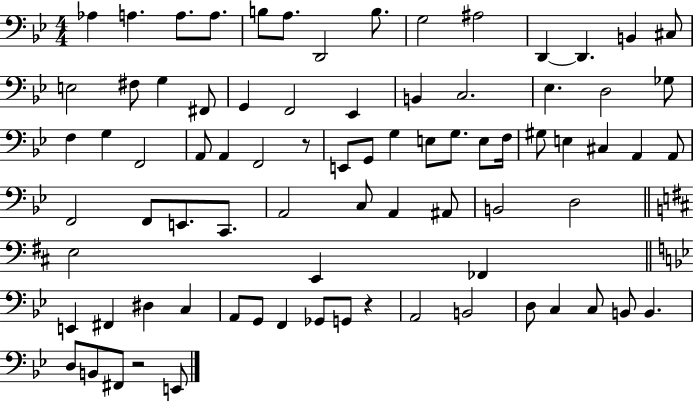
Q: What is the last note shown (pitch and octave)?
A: E2